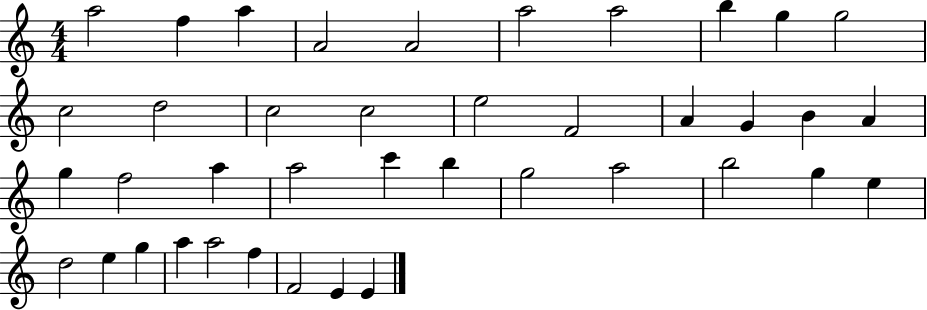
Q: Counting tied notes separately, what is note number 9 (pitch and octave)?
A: G5